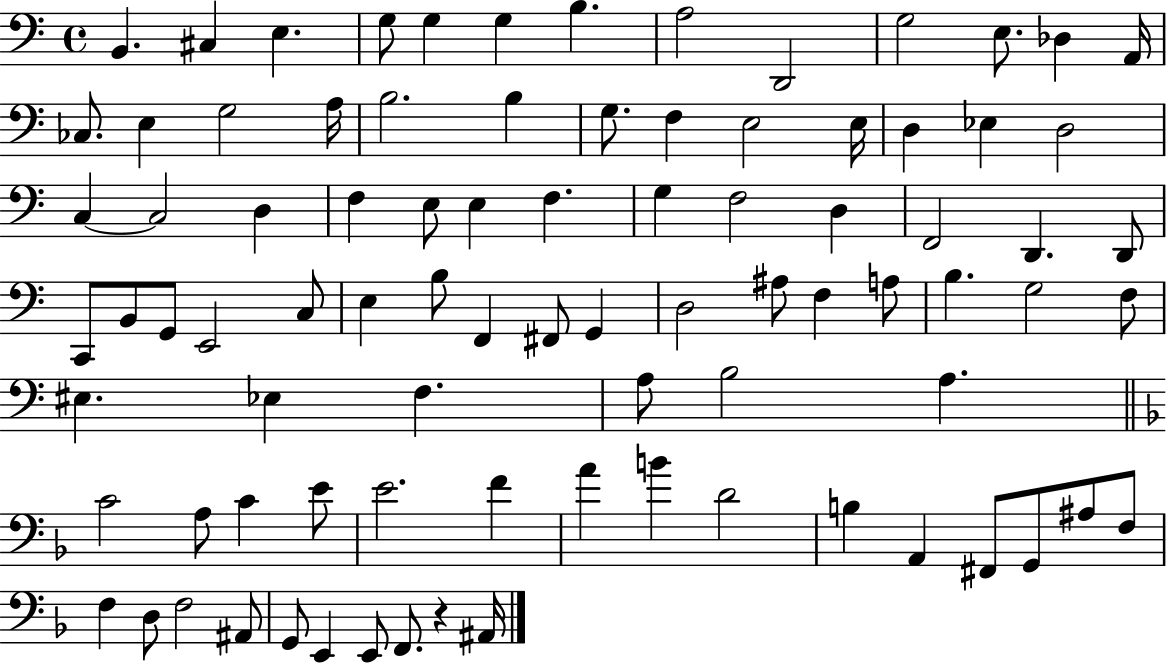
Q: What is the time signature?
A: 4/4